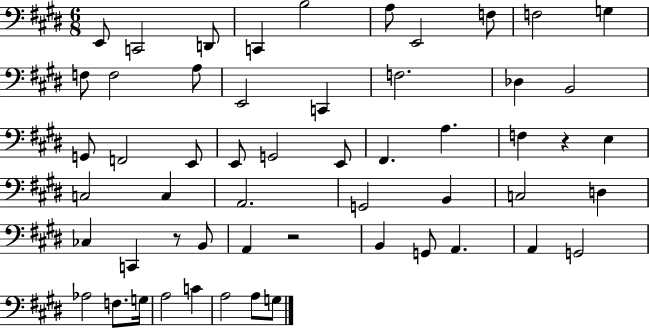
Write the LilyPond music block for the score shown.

{
  \clef bass
  \numericTimeSignature
  \time 6/8
  \key e \major
  e,8 c,2 d,8 | c,4 b2 | a8 e,2 f8 | f2 g4 | \break f8 f2 a8 | e,2 c,4 | f2. | des4 b,2 | \break g,8 f,2 e,8 | e,8 g,2 e,8 | fis,4. a4. | f4 r4 e4 | \break c2 c4 | a,2. | g,2 b,4 | c2 d4 | \break ces4 c,4 r8 b,8 | a,4 r2 | b,4 g,8 a,4. | a,4 g,2 | \break aes2 f8. g16 | a2 c'4 | a2 a8 g8 | \bar "|."
}